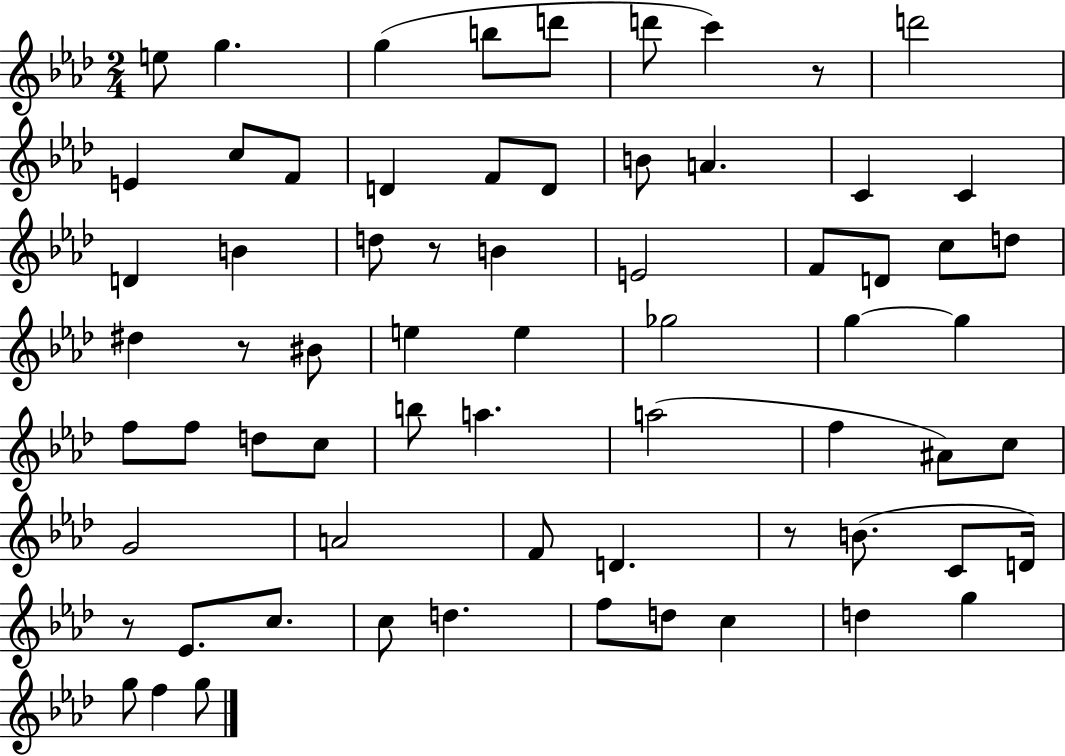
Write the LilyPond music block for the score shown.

{
  \clef treble
  \numericTimeSignature
  \time 2/4
  \key aes \major
  e''8 g''4. | g''4( b''8 d'''8 | d'''8 c'''4) r8 | d'''2 | \break e'4 c''8 f'8 | d'4 f'8 d'8 | b'8 a'4. | c'4 c'4 | \break d'4 b'4 | d''8 r8 b'4 | e'2 | f'8 d'8 c''8 d''8 | \break dis''4 r8 bis'8 | e''4 e''4 | ges''2 | g''4~ g''4 | \break f''8 f''8 d''8 c''8 | b''8 a''4. | a''2( | f''4 ais'8) c''8 | \break g'2 | a'2 | f'8 d'4. | r8 b'8.( c'8 d'16) | \break r8 ees'8. c''8. | c''8 d''4. | f''8 d''8 c''4 | d''4 g''4 | \break g''8 f''4 g''8 | \bar "|."
}